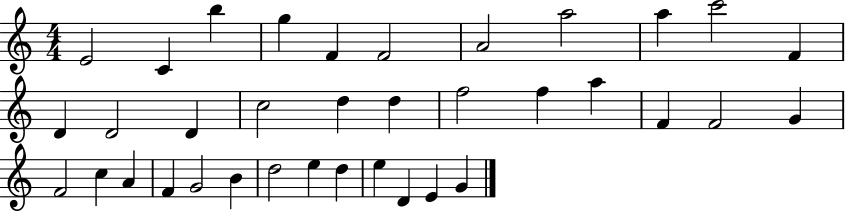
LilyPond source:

{
  \clef treble
  \numericTimeSignature
  \time 4/4
  \key c \major
  e'2 c'4 b''4 | g''4 f'4 f'2 | a'2 a''2 | a''4 c'''2 f'4 | \break d'4 d'2 d'4 | c''2 d''4 d''4 | f''2 f''4 a''4 | f'4 f'2 g'4 | \break f'2 c''4 a'4 | f'4 g'2 b'4 | d''2 e''4 d''4 | e''4 d'4 e'4 g'4 | \break \bar "|."
}